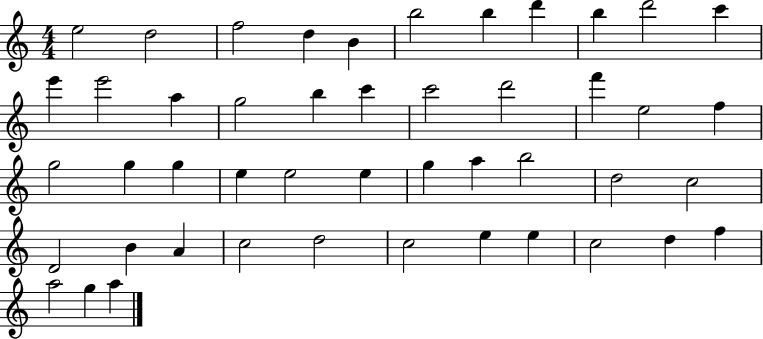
E5/h D5/h F5/h D5/q B4/q B5/h B5/q D6/q B5/q D6/h C6/q E6/q E6/h A5/q G5/h B5/q C6/q C6/h D6/h F6/q E5/h F5/q G5/h G5/q G5/q E5/q E5/h E5/q G5/q A5/q B5/h D5/h C5/h D4/h B4/q A4/q C5/h D5/h C5/h E5/q E5/q C5/h D5/q F5/q A5/h G5/q A5/q